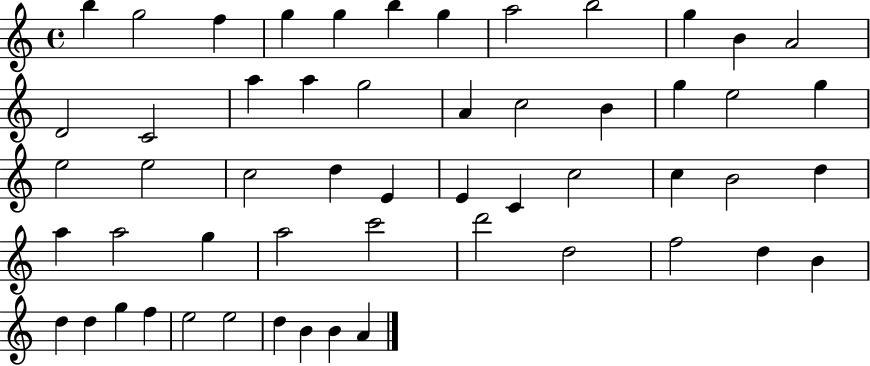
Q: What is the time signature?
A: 4/4